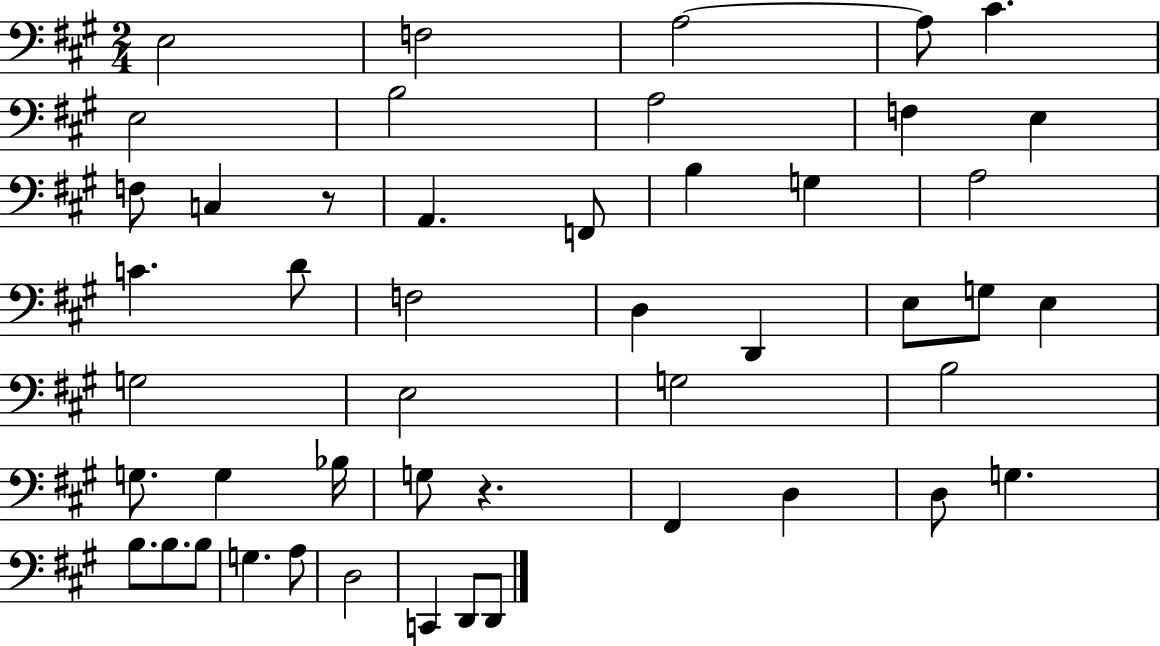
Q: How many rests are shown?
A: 2